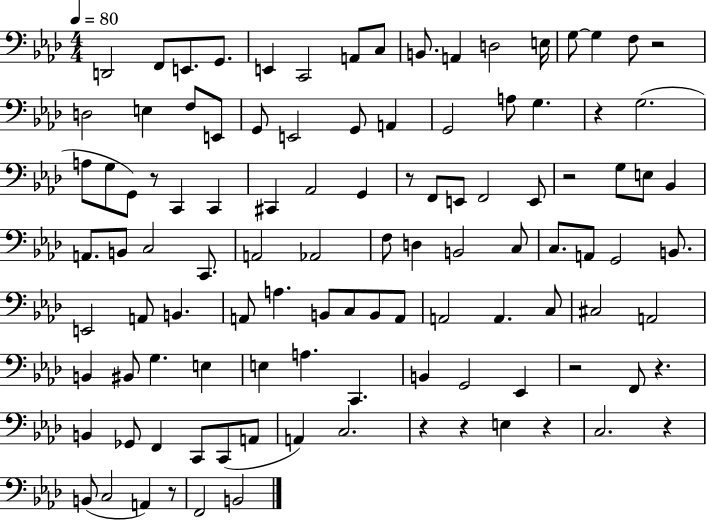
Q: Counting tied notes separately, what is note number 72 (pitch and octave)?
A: B#2